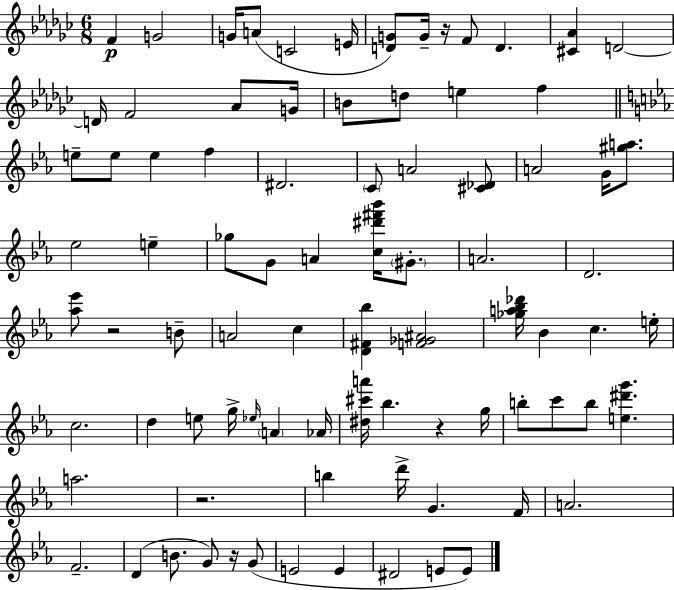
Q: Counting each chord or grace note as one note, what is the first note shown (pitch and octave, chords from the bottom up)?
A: F4